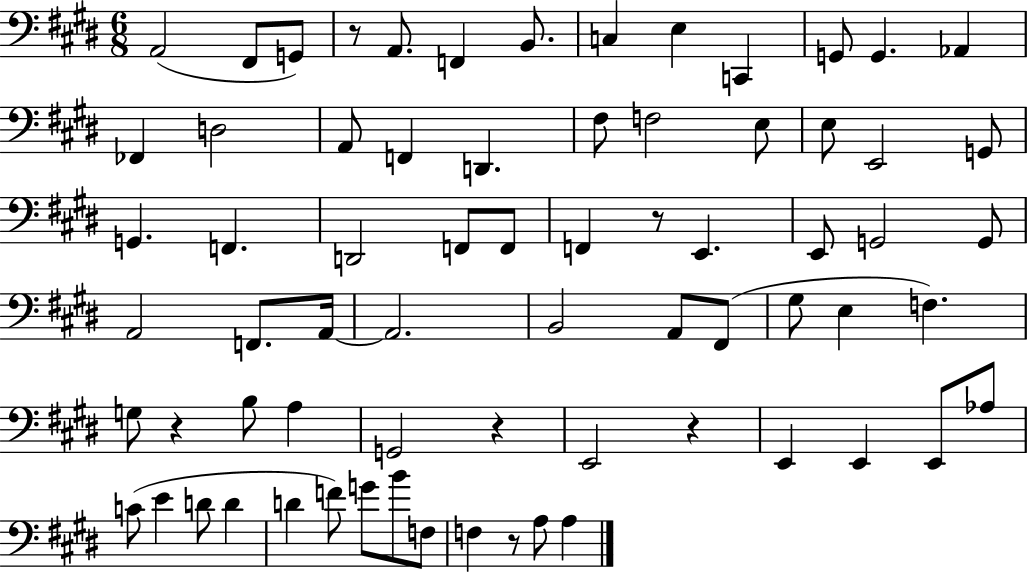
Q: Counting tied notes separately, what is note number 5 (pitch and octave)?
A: F2